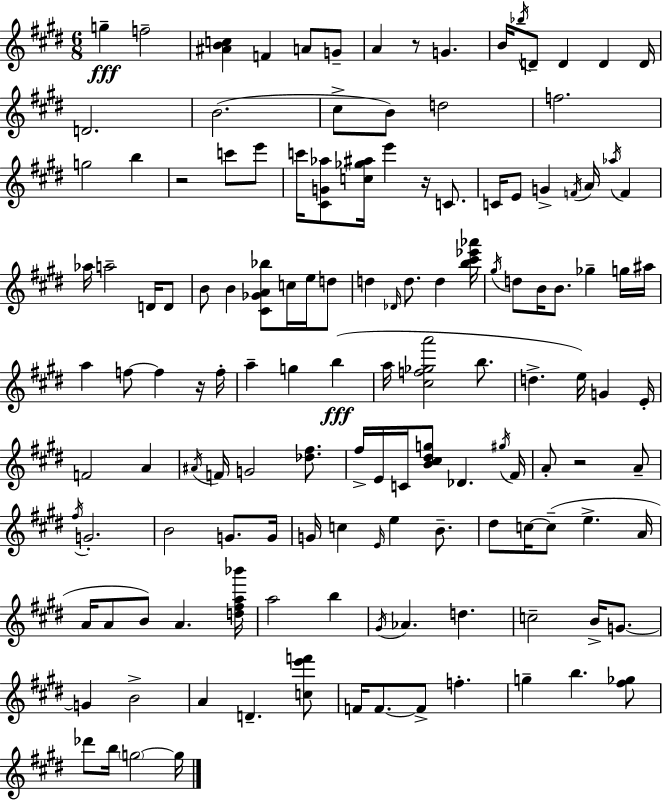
{
  \clef treble
  \numericTimeSignature
  \time 6/8
  \key e \major
  g''4--\fff f''2-- | <ais' b' c''>4 f'4 a'8 g'8-- | a'4 r8 g'4. | b'16 \acciaccatura { bes''16 } d'8-- d'4 d'4 d'16 | \break d'2. | b'2.( | cis''8-> b'8) d''2 | f''2. | \break g''2 b''4 | r2 c'''8 e'''8 | c'''16 <cis' g' aes''>8 <c'' ges'' ais''>16 e'''4 r16 c'8. | c'16 e'8 g'4-> \acciaccatura { f'16 } a'16 \acciaccatura { aes''16 } f'4 | \break aes''16 a''2-- d'16 d'8 | b'8 b'4 <cis' ges' a' bes''>8 c''16 e''16 d''8 | d''4 \grace { des'16 } d''8. d''4 <b'' cis''' ees''' aes'''>16 | \acciaccatura { gis''16 } d''8 b'16 b'8. ges''4-- g''16 ais''16 | \break a''4 f''8~ f''4 r16 f''16-. | a''4-- g''4 b''4(\fff | a''16 <cis'' f'' ges'' a'''>2 b''8. | d''4.-> e''16) g'4 e'16-. | \break f'2 a'4 | \acciaccatura { ais'16 } f'16 g'2 <des'' fis''>8. | fis''16-> e'16 c'16 <b' cis'' dis'' g''>8 des'4. \acciaccatura { gis''16 } fis'16 | a'8-. r2 a'8-- | \break \acciaccatura { fis''16 } g'2.-. | b'2 g'8. g'16 | g'16 c''4 \grace { e'16 } e''4 b'8.-- | dis''8 c''16~ c''8--( e''4.-> a'16 | \break a'16 a'8 b'8) a'4. <d'' fis'' a'' bes'''>16 | a''2 b''4 | \acciaccatura { gis'16 } aes'4. d''4. | c''2-- b'16-> g'8.~ | \break g'4 b'2-> | a'4 d'4.-- <c'' e''' f'''>8 | f'16 f'8.~ f'8-> f''4.-. | g''4-- b''4. <fis'' ges''>8 | \break des'''8 b''16 \parenthesize g''2~ g''16 | \bar "|."
}